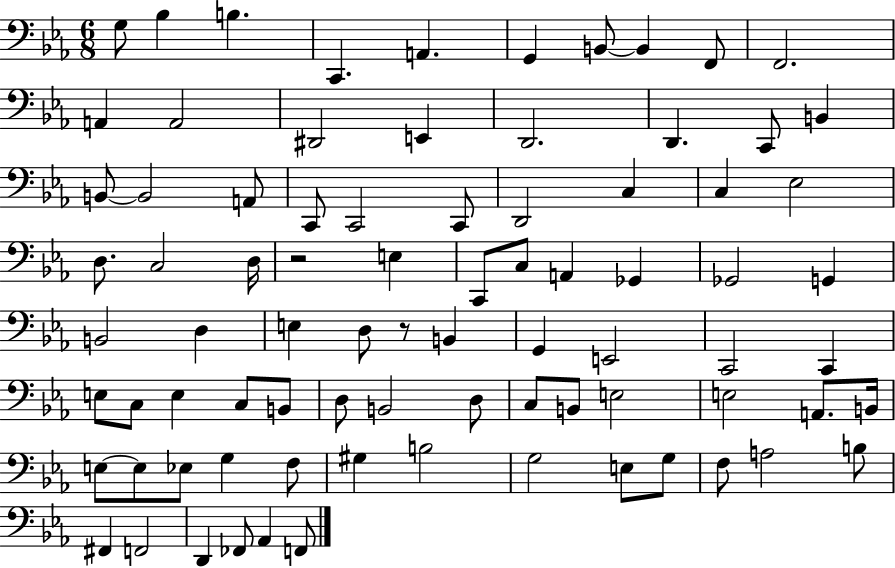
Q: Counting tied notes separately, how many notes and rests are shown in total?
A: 82